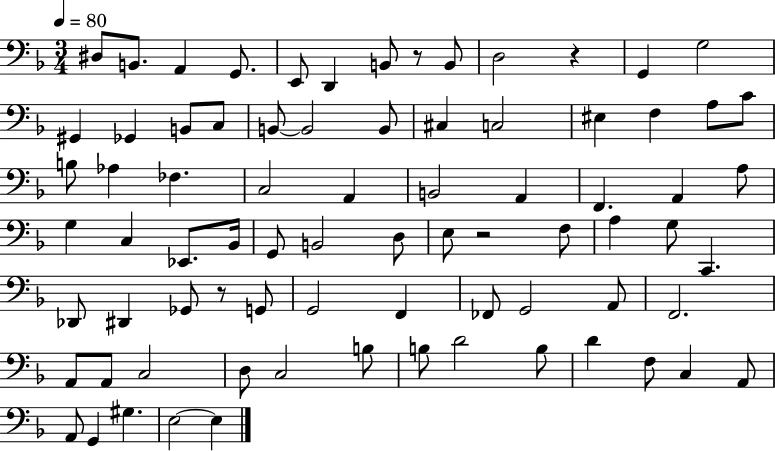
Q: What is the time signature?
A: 3/4